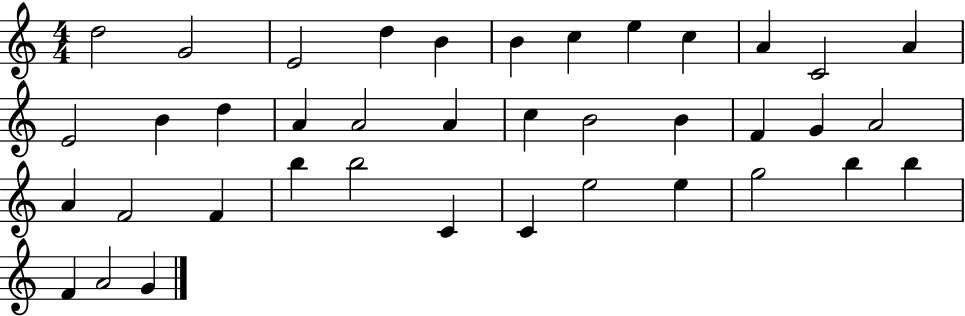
{
  \clef treble
  \numericTimeSignature
  \time 4/4
  \key c \major
  d''2 g'2 | e'2 d''4 b'4 | b'4 c''4 e''4 c''4 | a'4 c'2 a'4 | \break e'2 b'4 d''4 | a'4 a'2 a'4 | c''4 b'2 b'4 | f'4 g'4 a'2 | \break a'4 f'2 f'4 | b''4 b''2 c'4 | c'4 e''2 e''4 | g''2 b''4 b''4 | \break f'4 a'2 g'4 | \bar "|."
}